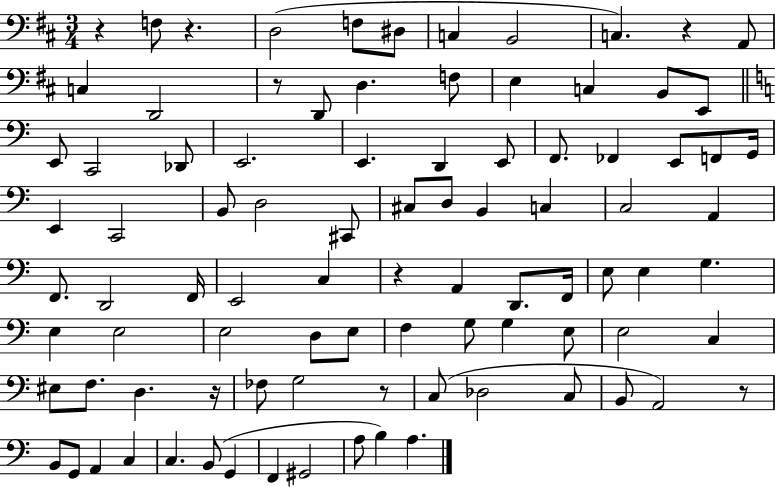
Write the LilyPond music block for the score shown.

{
  \clef bass
  \numericTimeSignature
  \time 3/4
  \key d \major
  r4 f8 r4. | d2( f8 dis8 | c4 b,2 | c4.) r4 a,8 | \break c4 d,2 | r8 d,8 d4. f8 | e4 c4 b,8 e,8 | \bar "||" \break \key a \minor e,8 c,2 des,8 | e,2. | e,4. d,4 e,8 | f,8. fes,4 e,8 f,8 g,16 | \break e,4 c,2 | b,8 d2 cis,8 | cis8 d8 b,4 c4 | c2 a,4 | \break f,8. d,2 f,16 | e,2 c4 | r4 a,4 d,8. f,16 | e8 e4 g4. | \break e4 e2 | e2 d8 e8 | f4 g8 g4 e8 | e2 c4 | \break eis8 f8. d4. r16 | fes8 g2 r8 | c8( des2 c8 | b,8 a,2) r8 | \break b,8 g,8 a,4 c4 | c4. b,8( g,4 | f,4 gis,2 | a8 b4) a4. | \break \bar "|."
}